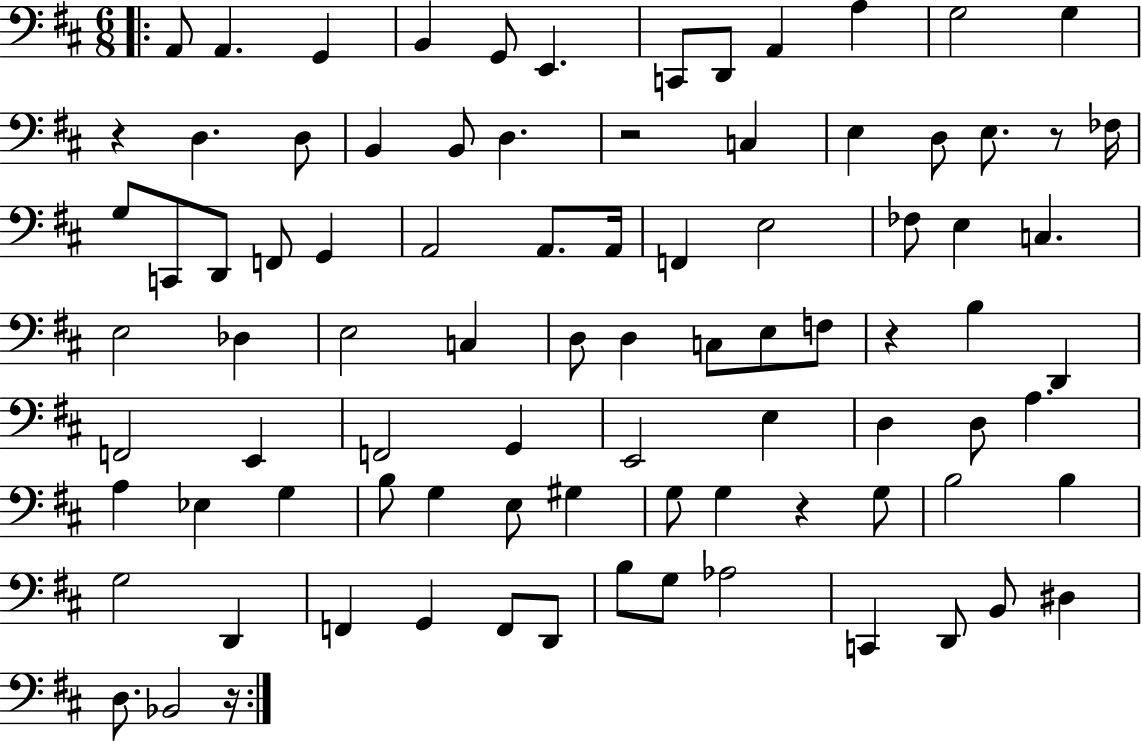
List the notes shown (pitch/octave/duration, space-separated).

A2/e A2/q. G2/q B2/q G2/e E2/q. C2/e D2/e A2/q A3/q G3/h G3/q R/q D3/q. D3/e B2/q B2/e D3/q. R/h C3/q E3/q D3/e E3/e. R/e Fb3/s G3/e C2/e D2/e F2/e G2/q A2/h A2/e. A2/s F2/q E3/h Fb3/e E3/q C3/q. E3/h Db3/q E3/h C3/q D3/e D3/q C3/e E3/e F3/e R/q B3/q D2/q F2/h E2/q F2/h G2/q E2/h E3/q D3/q D3/e A3/q. A3/q Eb3/q G3/q B3/e G3/q E3/e G#3/q G3/e G3/q R/q G3/e B3/h B3/q G3/h D2/q F2/q G2/q F2/e D2/e B3/e G3/e Ab3/h C2/q D2/e B2/e D#3/q D3/e. Bb2/h R/s